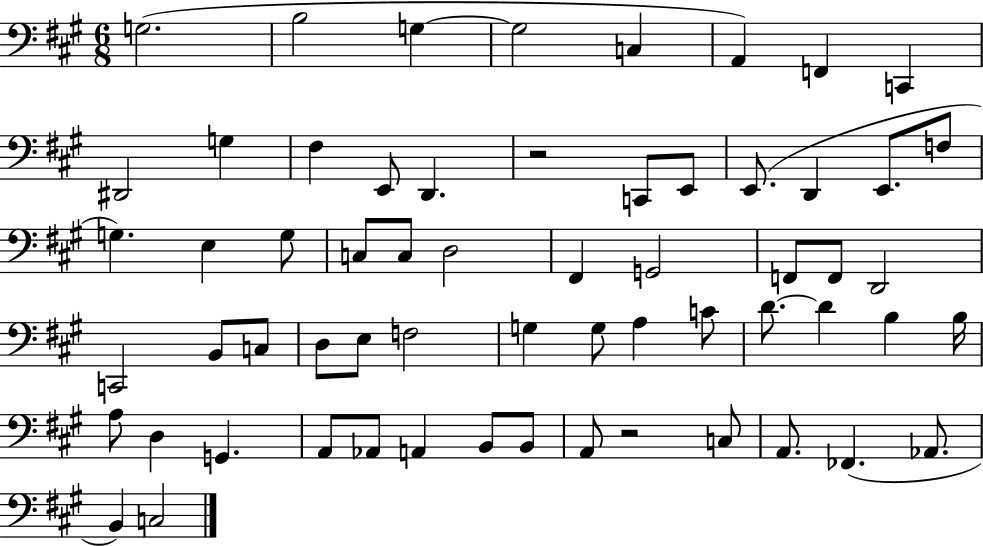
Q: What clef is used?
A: bass